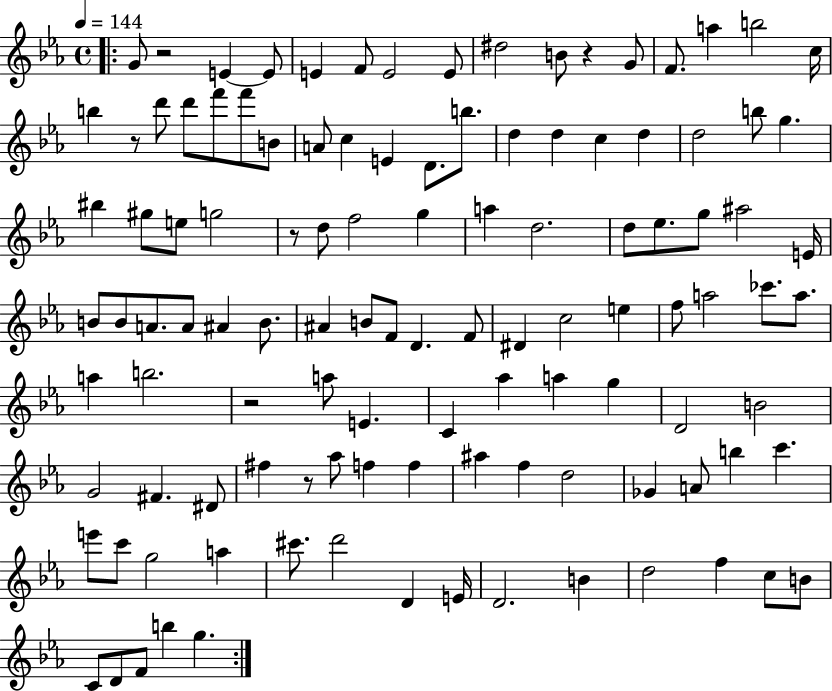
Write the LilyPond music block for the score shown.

{
  \clef treble
  \time 4/4
  \defaultTimeSignature
  \key ees \major
  \tempo 4 = 144
  \repeat volta 2 { \bar ".|:" g'8 r2 e'4~ e'8 | e'4 f'8 e'2 e'8 | dis''2 b'8 r4 g'8 | f'8. a''4 b''2 c''16 | \break b''4 r8 d'''8 d'''8 f'''8 f'''8 b'8 | a'8 c''4 e'4 d'8. b''8. | d''4 d''4 c''4 d''4 | d''2 b''8 g''4. | \break bis''4 gis''8 e''8 g''2 | r8 d''8 f''2 g''4 | a''4 d''2. | d''8 ees''8. g''8 ais''2 e'16 | \break b'8 b'8 a'8. a'8 ais'4 b'8. | ais'4 b'8 f'8 d'4. f'8 | dis'4 c''2 e''4 | f''8 a''2 ces'''8. a''8. | \break a''4 b''2. | r2 a''8 e'4. | c'4 aes''4 a''4 g''4 | d'2 b'2 | \break g'2 fis'4. dis'8 | fis''4 r8 aes''8 f''4 f''4 | ais''4 f''4 d''2 | ges'4 a'8 b''4 c'''4. | \break e'''8 c'''8 g''2 a''4 | cis'''8. d'''2 d'4 e'16 | d'2. b'4 | d''2 f''4 c''8 b'8 | \break c'8 d'8 f'8 b''4 g''4. | }
}